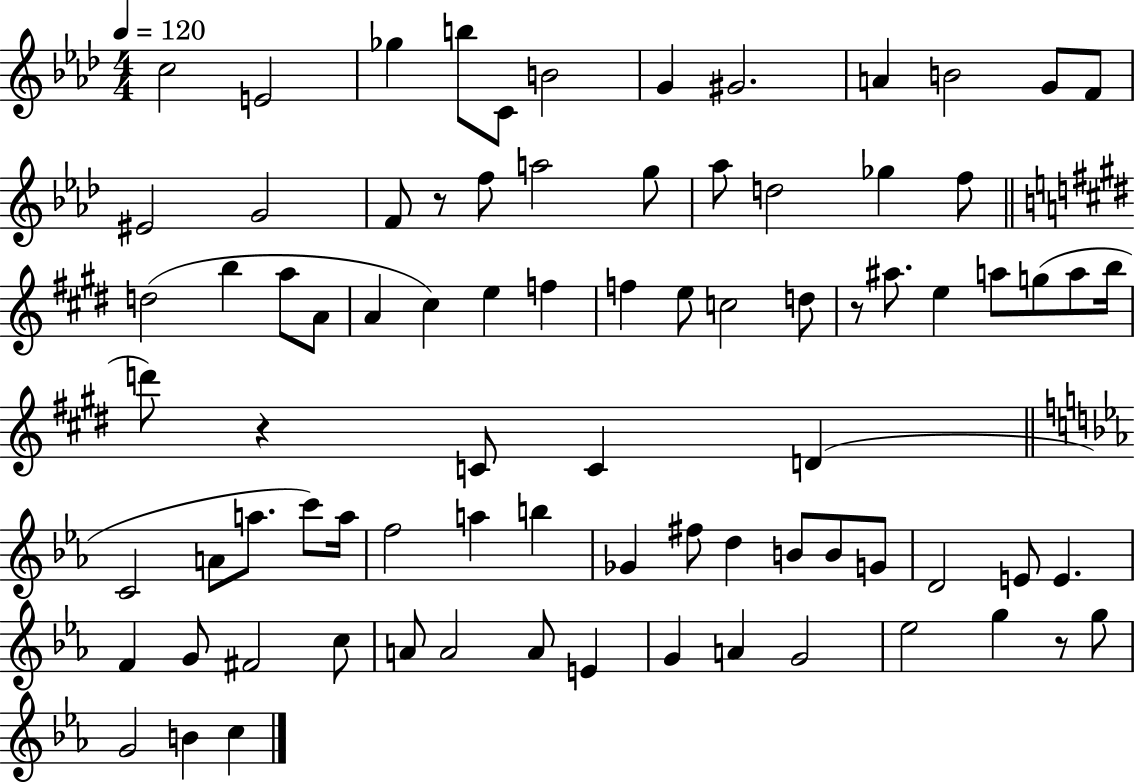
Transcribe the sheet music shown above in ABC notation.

X:1
T:
M:4/4
L:1/8
Q:1/4=120
K:Ab
c4 =E4 | _g2 =b C =B4 | G2 ^G6 | =A2 =B4 G F |
^E4 G4 | F z f =a4 g | a =d4 _g2 f ||
K:E
(=d4 b2 a A | A2 c2) e2 =f2 | =f2 e =c4 =d | z ^a3/2 e2 =a (=g =a b/2 |
=d') z2 =C =C2 (=D2 ||
K:Eb
C4 =A =a3/2 c') =a/2 | f4 =a2 =b2 | _G2 ^f d2 =B =B =G | D4 =E =E3 |
F2 G ^F4 c | =A =A4 =A =E2 | G2 =A2 G4 | e4 g2 z g |
G4 =B2 c2 |]